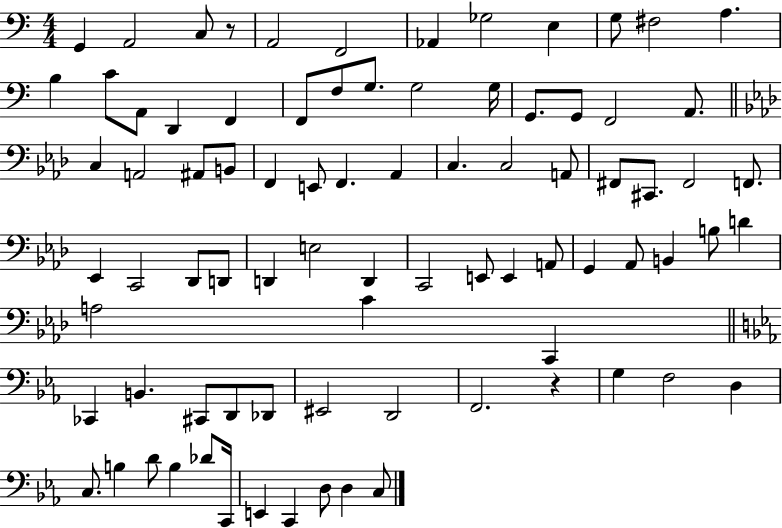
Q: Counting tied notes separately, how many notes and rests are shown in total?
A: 83